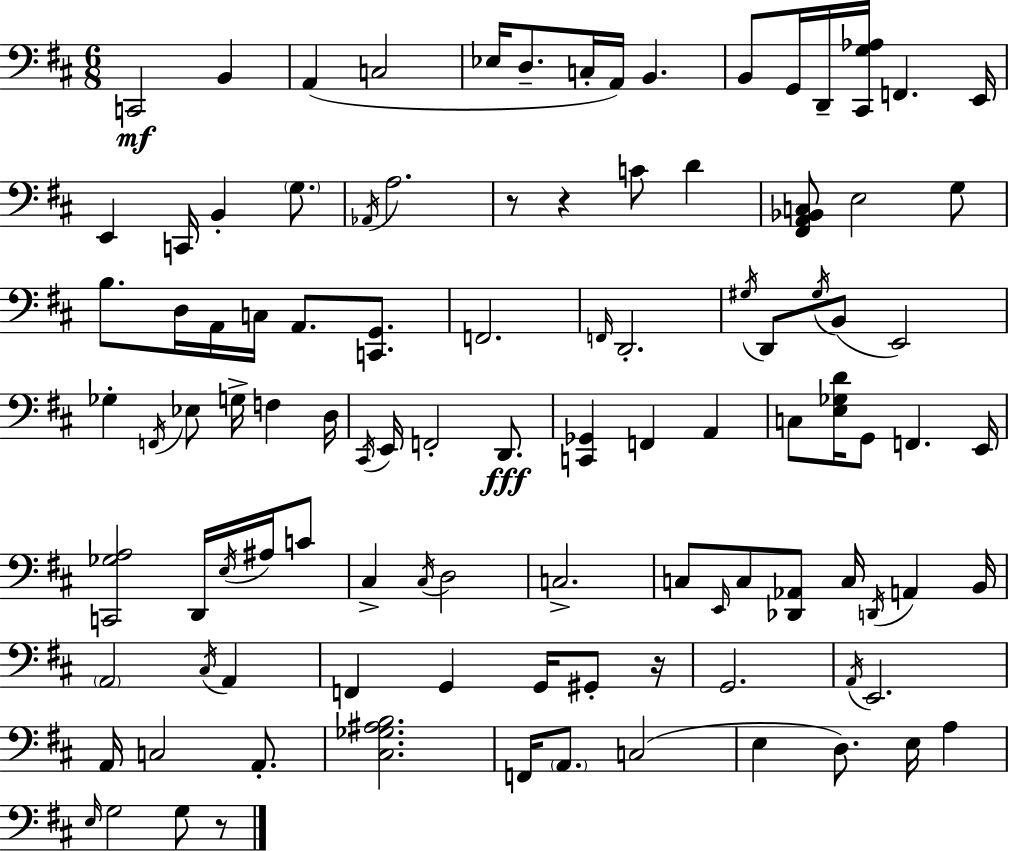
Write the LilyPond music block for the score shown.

{
  \clef bass
  \numericTimeSignature
  \time 6/8
  \key d \major
  c,2\mf b,4 | a,4( c2 | ees16 d8.-- c16-. a,16) b,4. | b,8 g,16 d,16-- <cis, g aes>16 f,4. e,16 | \break e,4 c,16 b,4-. \parenthesize g8. | \acciaccatura { aes,16 } a2. | r8 r4 c'8 d'4 | <fis, a, bes, c>8 e2 g8 | \break b8. d16 a,16 c16 a,8. <c, g,>8. | f,2. | \grace { f,16 } d,2.-. | \acciaccatura { gis16 } d,8 \acciaccatura { gis16 }( b,8 e,2) | \break ges4-. \acciaccatura { f,16 } ees8 g16-> f4 d16 | \acciaccatura { cis,16 } e,16 f,2-. d,8.\fff | <c, ges,>4 f,4 a,4 | c8 <e ges d'>16 g,8 f,4. e,16 | \break <c, ges a>2 d,16 \acciaccatura { e16 } ais16 c'8 | cis4-> \acciaccatura { cis16 } d2 | c2.-> | c8 \grace { e,16 } c8 <des, aes,>8 c16 \acciaccatura { d,16 } a,4 b,16 | \break \parenthesize a,2 \acciaccatura { cis16 } a,4 | f,4 g,4 g,16 gis,8-. r16 | g,2. | \acciaccatura { a,16 } e,2. | \break a,16 c2 a,8.-. | <cis ges ais b>2. | f,16 \parenthesize a,8. c2( | e4 d8.) e16 a4 | \break \grace { e16 } g2 g8 r8 | \bar "|."
}